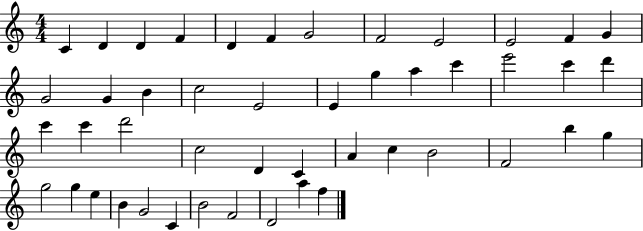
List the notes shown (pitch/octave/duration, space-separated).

C4/q D4/q D4/q F4/q D4/q F4/q G4/h F4/h E4/h E4/h F4/q G4/q G4/h G4/q B4/q C5/h E4/h E4/q G5/q A5/q C6/q E6/h C6/q D6/q C6/q C6/q D6/h C5/h D4/q C4/q A4/q C5/q B4/h F4/h B5/q G5/q G5/h G5/q E5/q B4/q G4/h C4/q B4/h F4/h D4/h A5/q F5/q